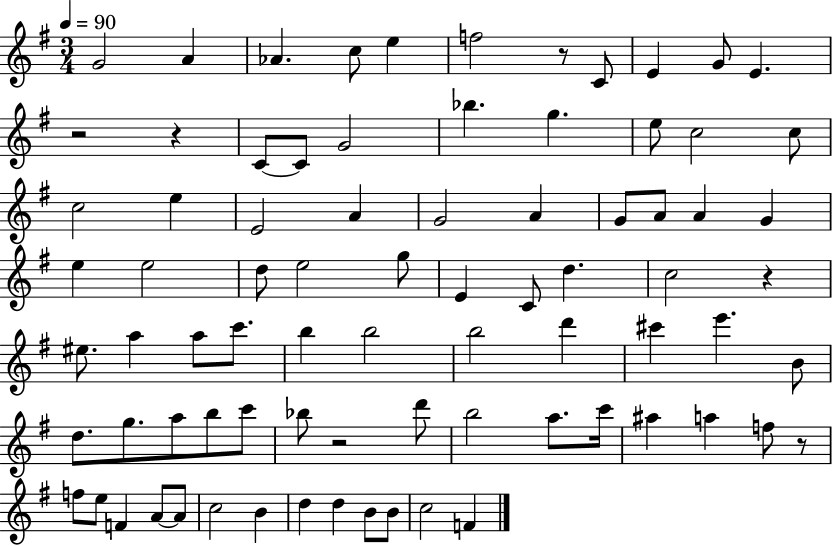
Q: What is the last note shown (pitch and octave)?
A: F4